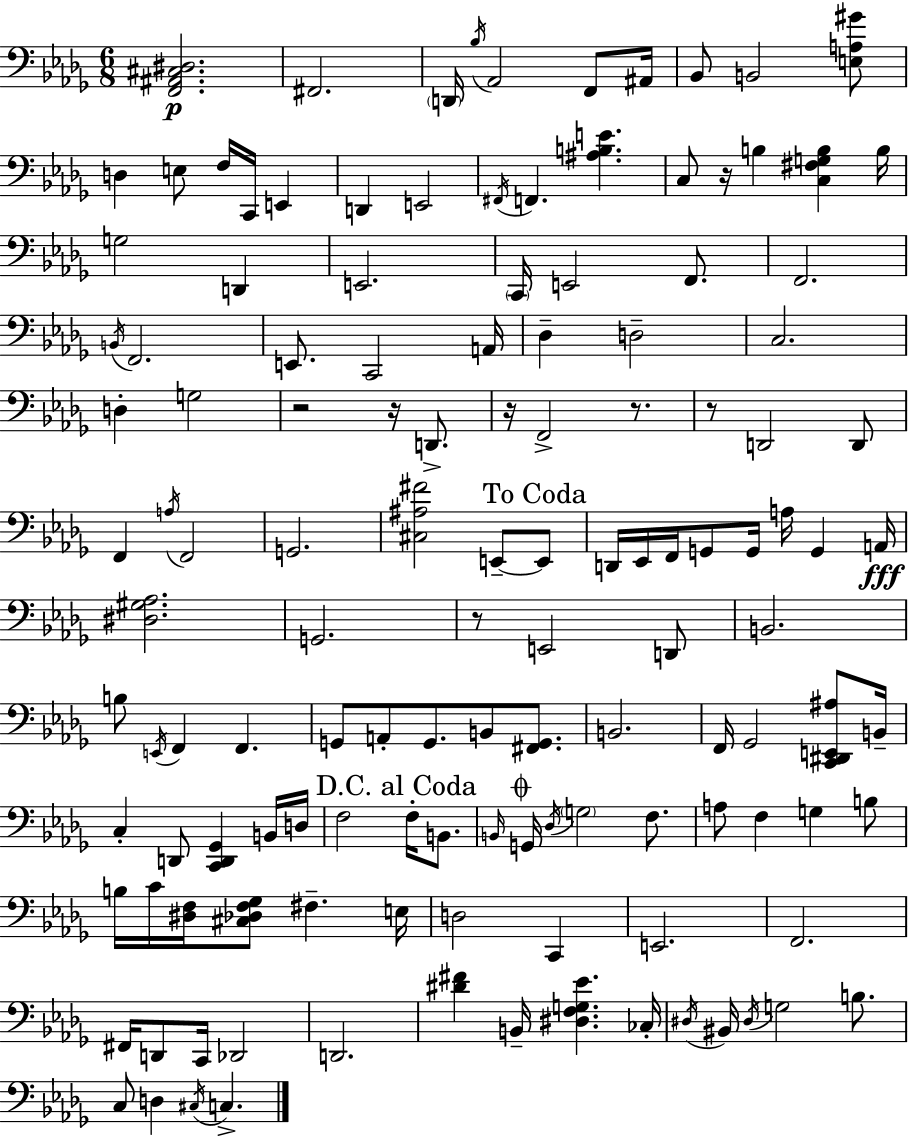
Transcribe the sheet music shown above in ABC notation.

X:1
T:
M:6/8
L:1/8
K:Bbm clef=bass
!p![F,,^A,,^C,^D,]6 | ^F,,6 | =D,,/2 {/B,/2} A,,4 F,, ^A,,/2 | B,, =B,,4 [=E,=A,^G] |
=D,2 =E, F,/2 C,,/2 =E,,2 | =D,,2 =E,,4 | {/^F,,/2} =F,,3 [^A,=B,=E]3 | C, z/2 =B,2 [C,^F,=G,=B,]2 =B,/2 |
=G,4 =D,,2 | =E,,6 | C,,/2 =E,,4 F,,3/2 | F,,6 |
{/=B,,/2} F,,6 | =E,,3/2 C,,4 =A,,/2 | !tenuto!D,2 !tenuto!=D,4 | C,6 |
.=D,2 =G,4 | z4 z/2 !accent!=D,,3/2 | z/2 !accent!F,,4 z3/2 | z =D,,4 =D,, |
F,,2 {/=A,/2} F,,4 | =G,,6 | [^C,^A,^F]4 !tenuto!=E,,- =E,, "^To Coda"| =D,,/2 E,,/2 F,,/2 =G,, =G,,/2 =A,/2 =G,,2 !fff!=A,,/2 |
[^D,^G,A,]6 | =G,,6 | z =E,,4 =D,, | =B,,6 |
=B, {/=E,,/2} F,,2 F,,3 | =G,, .=A,, =G,,3/2 =B,, [^F,,=G,,]3/2 | =B,,6 | F,,/2 G,,4 [C,,^D,,=E,,^A,] !tenuto!=B,,/2 |
.C,2 =D,, [C,,=D,,G,,]2 =B,,/2 =D,/2 | F,4 .F,/2 =B,,3/2 "^D.C. al Coda"| {=B,,/2} !coda!=G,,/2 {/D,/2} =G,4 F,3/2 | =A, F,2 =G,2 =B, |
=B,/2 C/2 [^D,F,]/2 [^C,_D,F,G,] !tenuto!^F,3 =E,/2 | =D,4 C,,2 | =E,,6 | F,,6 |
^F,,/2 =D,, C,,/2 _D,,4 | =D,,6 | [^D^F]2 !tenuto!=B,,/2 [^D,=F,=G,E]3 ._C,/2 | {/^D,/2} ^B,,/2 {/^D,/2} =G,4 =B,3/2 |
C, =D,2 {/^C,/2} !accent!=C,3 |]